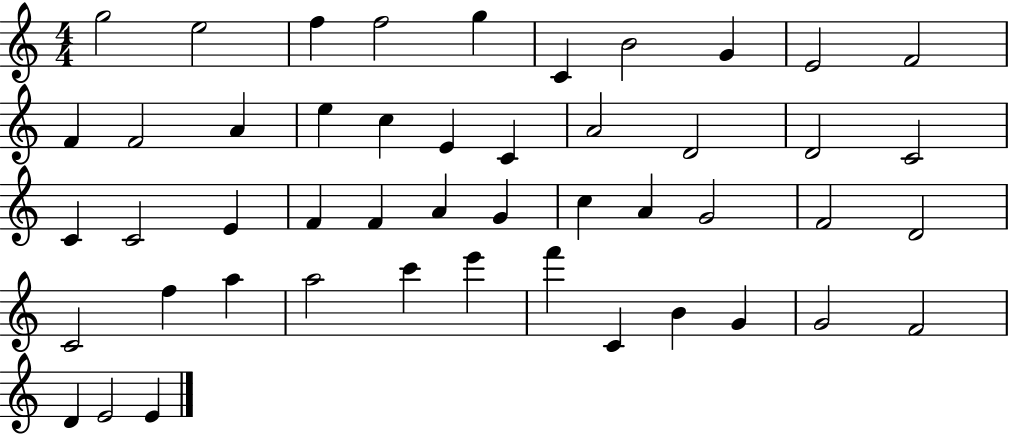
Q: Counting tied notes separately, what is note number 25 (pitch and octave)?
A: F4